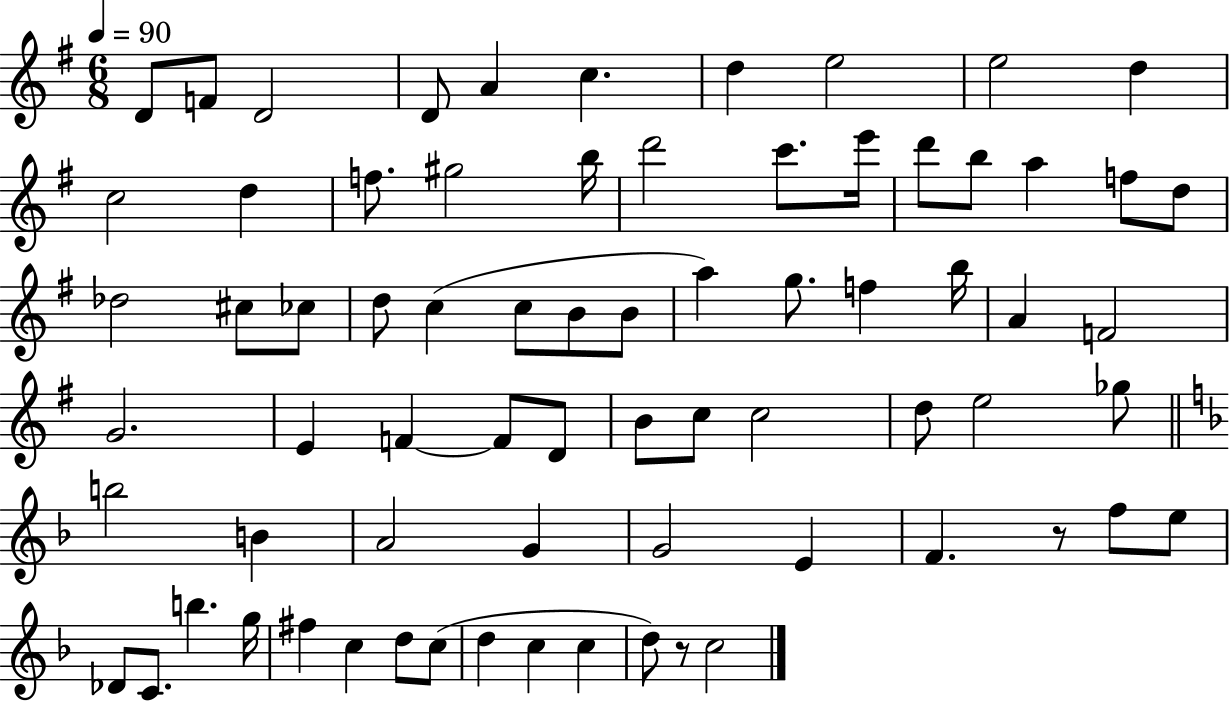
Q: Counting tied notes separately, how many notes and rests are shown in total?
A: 72